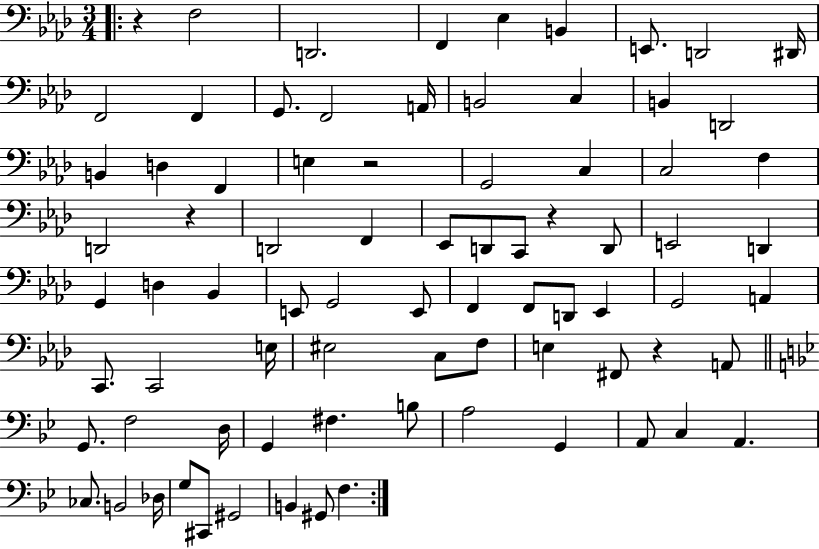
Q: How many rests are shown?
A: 5